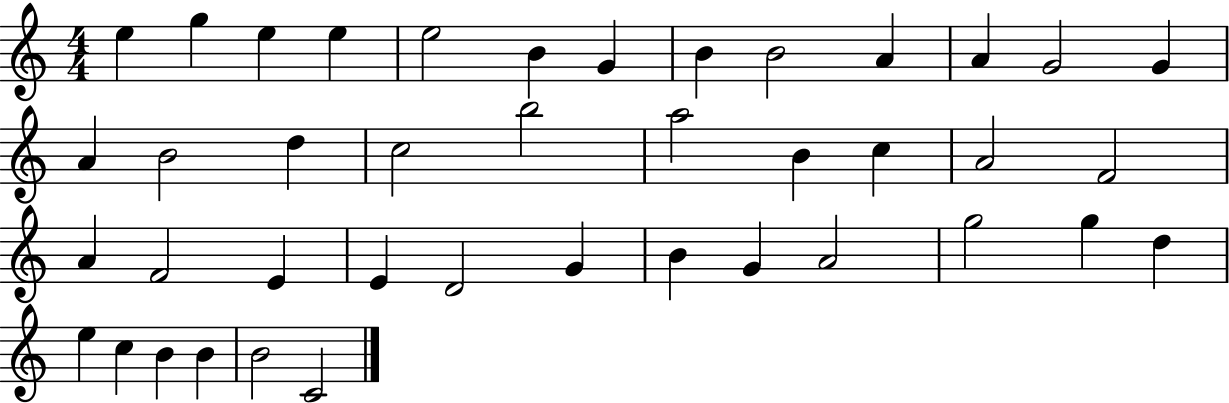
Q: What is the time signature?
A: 4/4